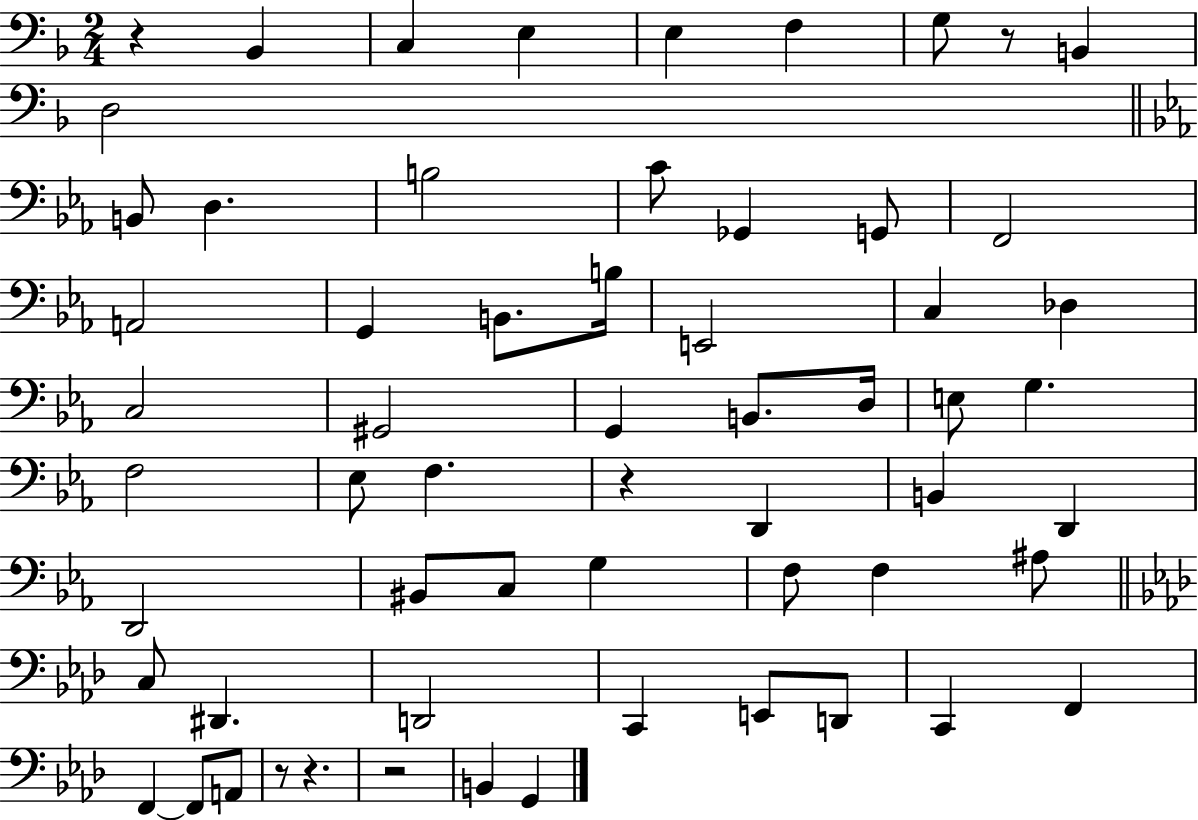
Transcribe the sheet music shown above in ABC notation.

X:1
T:
M:2/4
L:1/8
K:F clef=bass
z2 B,,2 | C,2 E,2 | E,2 F,2 | G, z =B,,2 |
D,4 ||
K:Eb clef=bass
=B,, D,3 | =B,4 | C _G,,2 =G,, | F,,4 |
=A,,4 | G,,2 =B,,3/2 =B,/2 | =E,,4 | C,2 _D,2 |
C,4 | ^G,,4 | G,,2 =B,,3/2 D,/2 | =E, G,3 |
F,4 | E, F,3 | z2 D,,2 | =B,,2 D,,2 |
D,,4 | ^B,, C, G,2 | F, F,2 ^A, ||
K:Ab clef=bass
C, ^D,,3 | =D,,4 | C,,2 =E,, =D,, | C,,2 F,,2 |
F,,2- F,, =A,, | z z3 | z4 | =B,,2 G,,2 |]